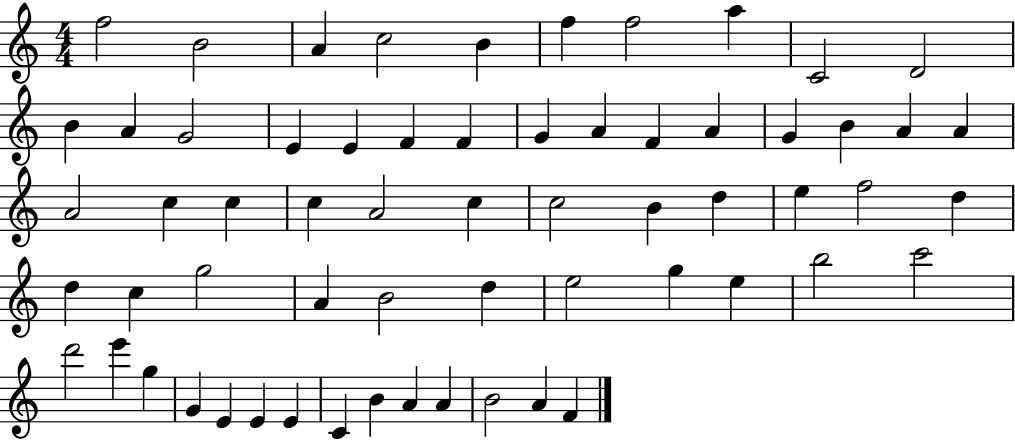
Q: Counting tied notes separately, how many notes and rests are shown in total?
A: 62